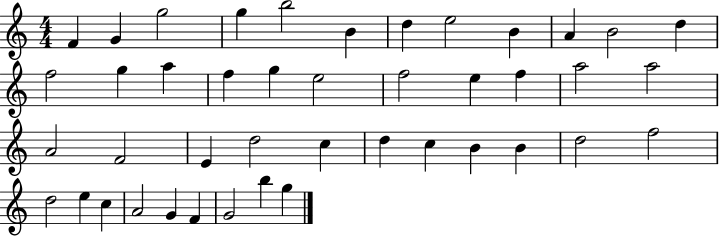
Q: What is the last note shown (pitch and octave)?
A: G5